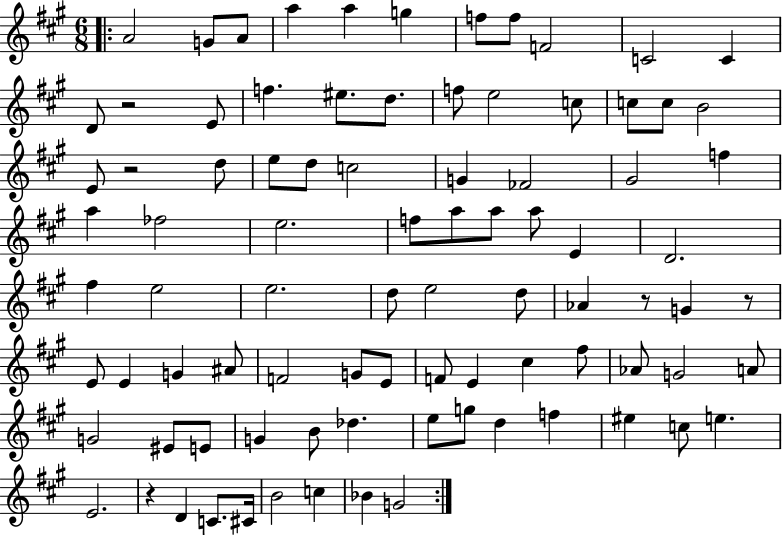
{
  \clef treble
  \numericTimeSignature
  \time 6/8
  \key a \major
  \repeat volta 2 { \bar ".|:" a'2 g'8 a'8 | a''4 a''4 g''4 | f''8 f''8 f'2 | c'2 c'4 | \break d'8 r2 e'8 | f''4. eis''8. d''8. | f''8 e''2 c''8 | c''8 c''8 b'2 | \break e'8 r2 d''8 | e''8 d''8 c''2 | g'4 fes'2 | gis'2 f''4 | \break a''4 fes''2 | e''2. | f''8 a''8 a''8 a''8 e'4 | d'2. | \break fis''4 e''2 | e''2. | d''8 e''2 d''8 | aes'4 r8 g'4 r8 | \break e'8 e'4 g'4 ais'8 | f'2 g'8 e'8 | f'8 e'4 cis''4 fis''8 | aes'8 g'2 a'8 | \break g'2 eis'8 e'8 | g'4 b'8 des''4. | e''8 g''8 d''4 f''4 | eis''4 c''8 e''4. | \break e'2. | r4 d'4 c'8. cis'16 | b'2 c''4 | bes'4 g'2 | \break }
}